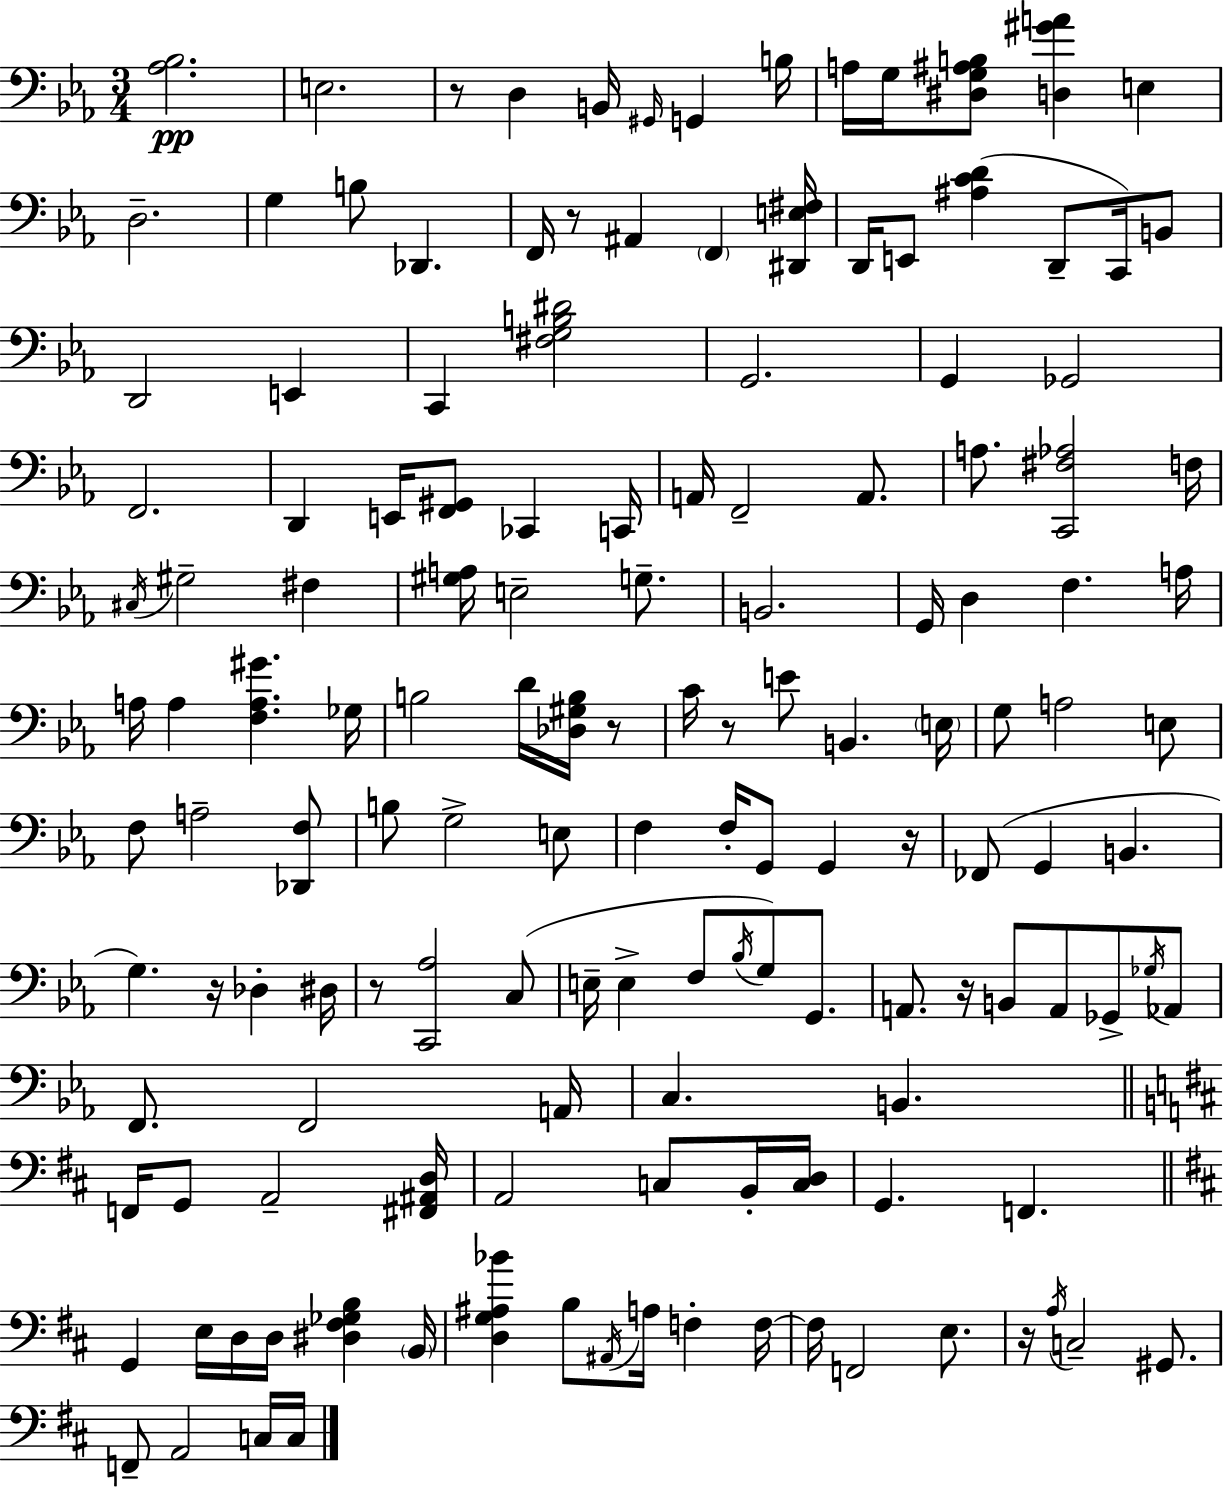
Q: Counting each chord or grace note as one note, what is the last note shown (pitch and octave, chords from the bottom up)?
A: C3